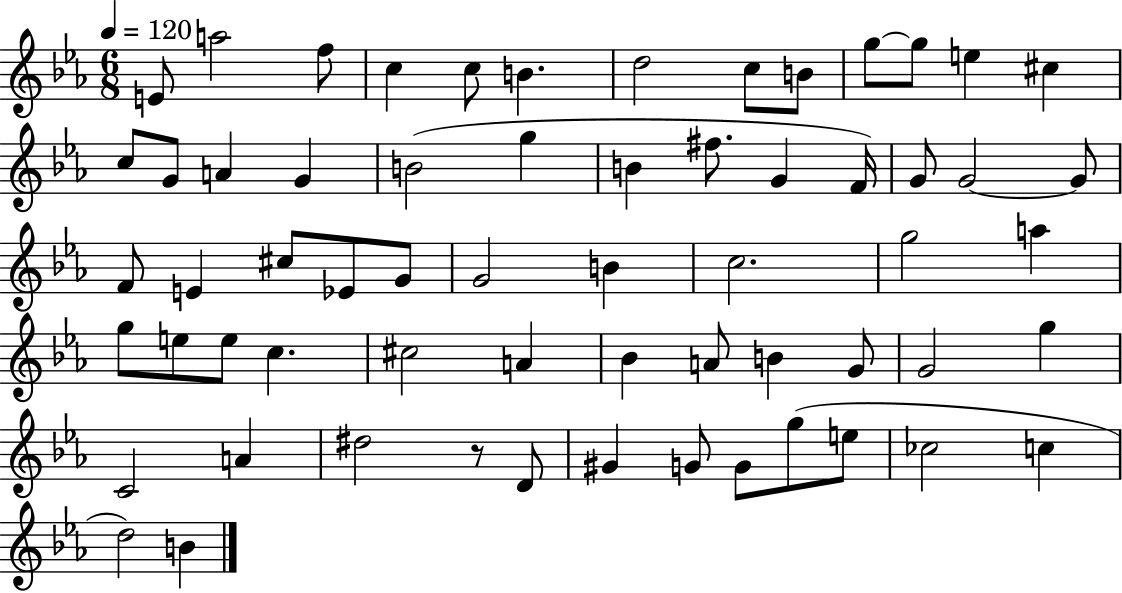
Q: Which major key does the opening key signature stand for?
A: Eb major